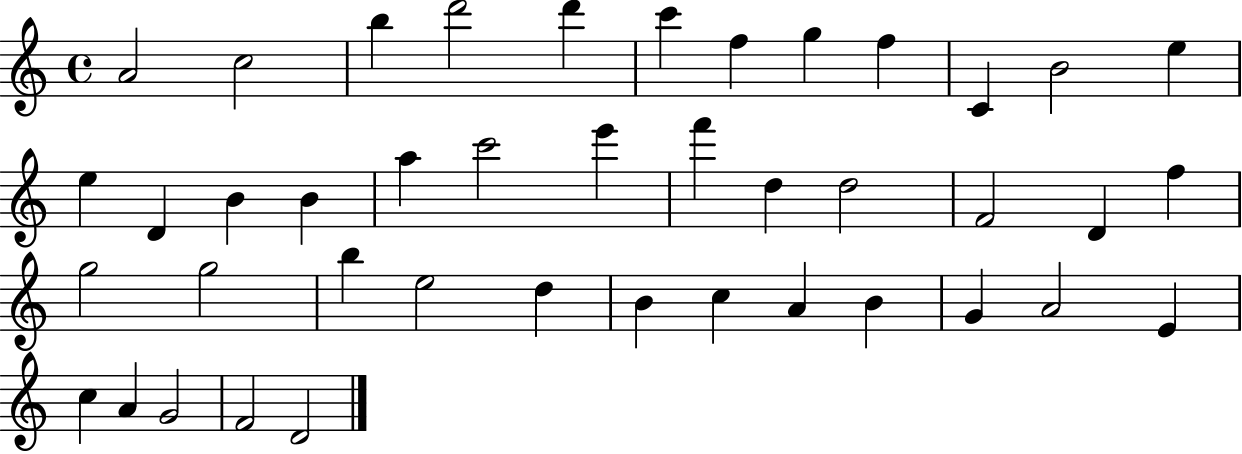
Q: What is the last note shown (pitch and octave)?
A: D4